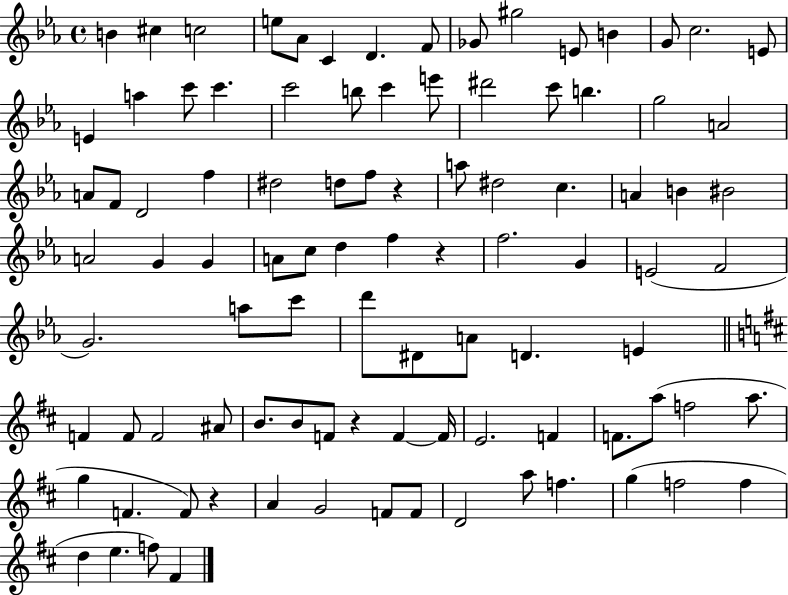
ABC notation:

X:1
T:
M:C
L:1/8
K:Eb
=B2 ^c2 =c4 | =e A C2 D3 F | _G ^g4 =E =B2 | G c6 =E |
=E2 =a2 c' c'3 | c'4 =b c'2 =e' | ^d'4 c' =b3 | g4 =A4 |
=A F D4 f2 | ^d4 =d f z2 | =a ^d4 c3 | =A2 =B2 ^B4 |
=A4 G2 G2 | =A c d2 f2 z2 | f6 G2 | (=E4 F4 |
G6) =a c' | d' ^D =A =D3 =E2 ||
K:D
=F2 =F =F4 ^A | B3/2 B =F z2 =F2- =F/2 | E6 =F2 | =F3/2 (a =f4 a3/2 |
g2 =F3 =F) z2 | A2 G4 =F =F | D4 a =f3 | (g2 =f4 =f2 |
d2 e3 =f) ^F2 |]